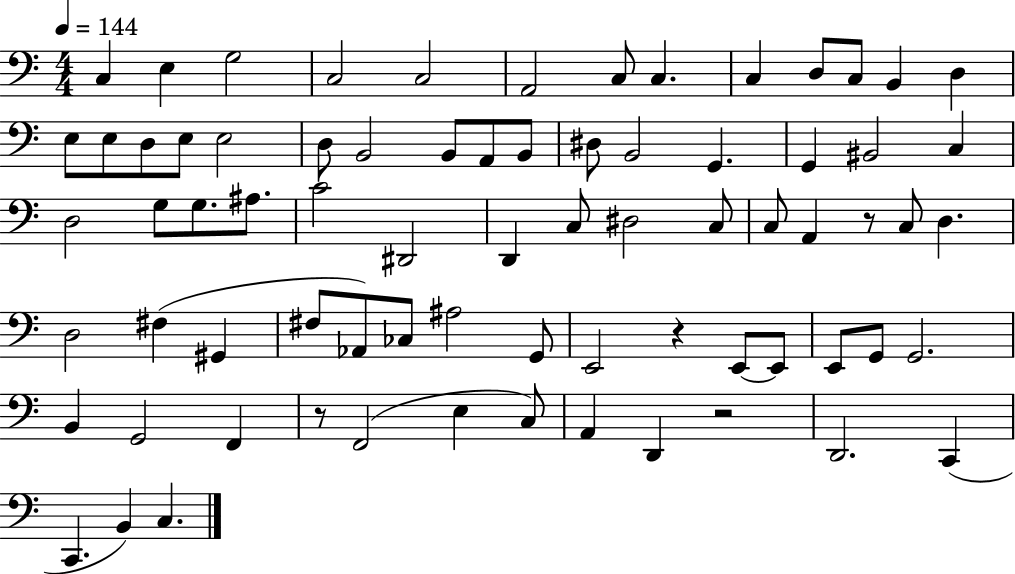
C3/q E3/q G3/h C3/h C3/h A2/h C3/e C3/q. C3/q D3/e C3/e B2/q D3/q E3/e E3/e D3/e E3/e E3/h D3/e B2/h B2/e A2/e B2/e D#3/e B2/h G2/q. G2/q B#2/h C3/q D3/h G3/e G3/e. A#3/e. C4/h D#2/h D2/q C3/e D#3/h C3/e C3/e A2/q R/e C3/e D3/q. D3/h F#3/q G#2/q F#3/e Ab2/e Cb3/e A#3/h G2/e E2/h R/q E2/e E2/e E2/e G2/e G2/h. B2/q G2/h F2/q R/e F2/h E3/q C3/e A2/q D2/q R/h D2/h. C2/q C2/q. B2/q C3/q.